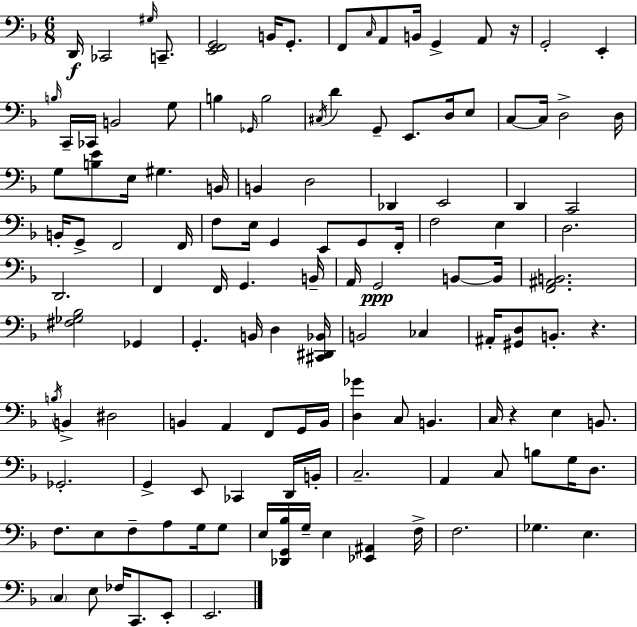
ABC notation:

X:1
T:
M:6/8
L:1/8
K:F clef=bass
!f!D,,/2 _C,,4 {^G,/2} !tenuto!=C,,3/2 | [E,,F,,G,,]4 =B,,/2 .G,,3/2 | F,, {C,/2} A,, =B,,/2 !accent!G,,2 A,, z/2 | .G,,4 .E,,2 |
{=B,/2} !tenuto!C,,/2 _C,,/2 =B,,4 G, | =B,2 {_G,,/2} =B,4 | {/^C,/2} D2 !tenuto!G,, E,,3/2 D,/2 E, | C,- C,/2 !accent!D,4 D,/2 |
G, [=B,E] E,/2 ^G,3 =B,,/2 | =B,,2 D,4 | _D,,2 E,,4 | D,,2 C,,4 |
.=B,,/2 !accent!G,, F,,4 F,,/2 | F, E,/2 G,,2 E,, G,, .F,,/2 | F,4 E,2 | D,6 |
D,,6 | F,,2 F,,/2 G,,3 !tenuto!=B,,/2 | A,,/2 !ppp!G,,4 =B,,- =B,,/2 | [F,,^A,,=B,,]6 |
[^F,_G,B,]4 _G,,2 | .G,,3 =B,,/2 D,2 [^C,,^D,,_B,,]/2 | =B,,4 _C,2 | .^A,,/2 [^G,,D,] .=B,,3/2 z3 |
{/=B,/2} !accent!=B,,2 ^D,4 | =B,,2 A,,2 F,, G,,/2 =B,,/2 | [D,_G]2 C, =B,,3 | C,/2 z2 E,2 =B,,3/2 |
._G,,6 | !accent!G,,2 E,, _C,,2 D,,/2 .=B,,/2 | !tenuto!C,6 | A,,2 C, =B, G,/2 D,3/2 |
F,3/2 E, !tenuto!F, A, G,/2 G, | E,/2 [_D,,G,,B,]/2 !tenuto!G,/2 E,2 [_E,,^A,,]2 !accent!F,/2 | F,6 | _G,3 E,3 |
C,2 E, _F,/2 C,,3/2 .E,, | E,,6 |]